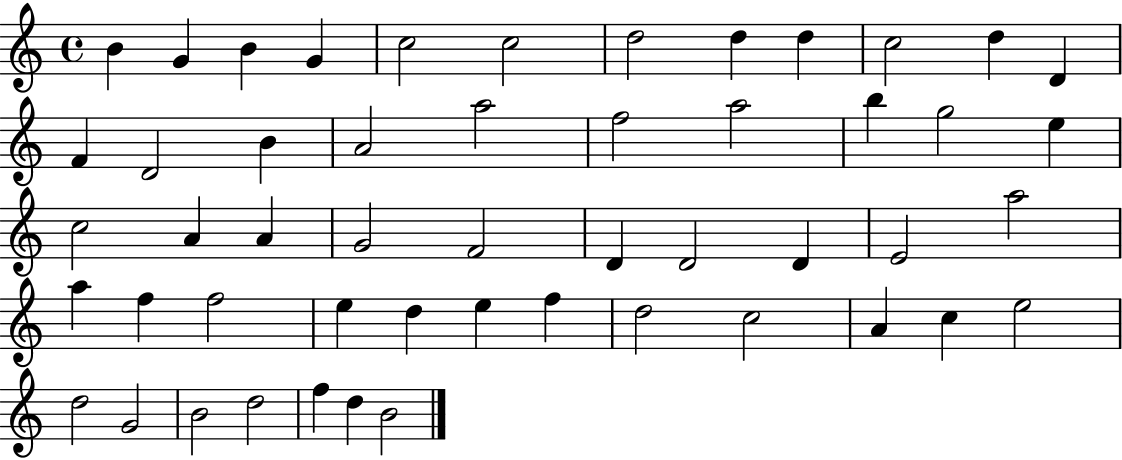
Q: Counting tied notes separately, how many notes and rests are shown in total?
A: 51